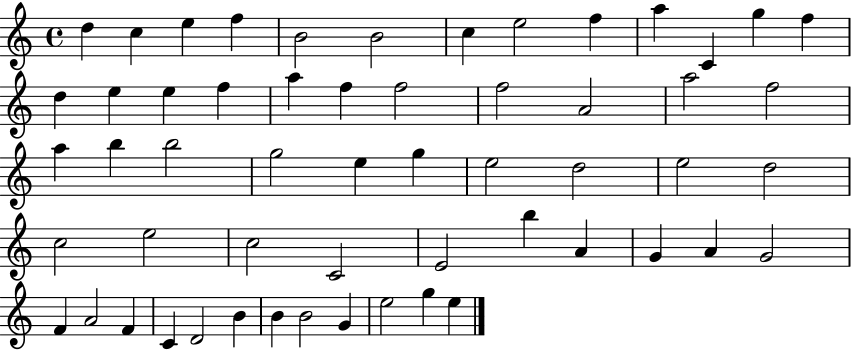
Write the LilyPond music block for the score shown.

{
  \clef treble
  \time 4/4
  \defaultTimeSignature
  \key c \major
  d''4 c''4 e''4 f''4 | b'2 b'2 | c''4 e''2 f''4 | a''4 c'4 g''4 f''4 | \break d''4 e''4 e''4 f''4 | a''4 f''4 f''2 | f''2 a'2 | a''2 f''2 | \break a''4 b''4 b''2 | g''2 e''4 g''4 | e''2 d''2 | e''2 d''2 | \break c''2 e''2 | c''2 c'2 | e'2 b''4 a'4 | g'4 a'4 g'2 | \break f'4 a'2 f'4 | c'4 d'2 b'4 | b'4 b'2 g'4 | e''2 g''4 e''4 | \break \bar "|."
}